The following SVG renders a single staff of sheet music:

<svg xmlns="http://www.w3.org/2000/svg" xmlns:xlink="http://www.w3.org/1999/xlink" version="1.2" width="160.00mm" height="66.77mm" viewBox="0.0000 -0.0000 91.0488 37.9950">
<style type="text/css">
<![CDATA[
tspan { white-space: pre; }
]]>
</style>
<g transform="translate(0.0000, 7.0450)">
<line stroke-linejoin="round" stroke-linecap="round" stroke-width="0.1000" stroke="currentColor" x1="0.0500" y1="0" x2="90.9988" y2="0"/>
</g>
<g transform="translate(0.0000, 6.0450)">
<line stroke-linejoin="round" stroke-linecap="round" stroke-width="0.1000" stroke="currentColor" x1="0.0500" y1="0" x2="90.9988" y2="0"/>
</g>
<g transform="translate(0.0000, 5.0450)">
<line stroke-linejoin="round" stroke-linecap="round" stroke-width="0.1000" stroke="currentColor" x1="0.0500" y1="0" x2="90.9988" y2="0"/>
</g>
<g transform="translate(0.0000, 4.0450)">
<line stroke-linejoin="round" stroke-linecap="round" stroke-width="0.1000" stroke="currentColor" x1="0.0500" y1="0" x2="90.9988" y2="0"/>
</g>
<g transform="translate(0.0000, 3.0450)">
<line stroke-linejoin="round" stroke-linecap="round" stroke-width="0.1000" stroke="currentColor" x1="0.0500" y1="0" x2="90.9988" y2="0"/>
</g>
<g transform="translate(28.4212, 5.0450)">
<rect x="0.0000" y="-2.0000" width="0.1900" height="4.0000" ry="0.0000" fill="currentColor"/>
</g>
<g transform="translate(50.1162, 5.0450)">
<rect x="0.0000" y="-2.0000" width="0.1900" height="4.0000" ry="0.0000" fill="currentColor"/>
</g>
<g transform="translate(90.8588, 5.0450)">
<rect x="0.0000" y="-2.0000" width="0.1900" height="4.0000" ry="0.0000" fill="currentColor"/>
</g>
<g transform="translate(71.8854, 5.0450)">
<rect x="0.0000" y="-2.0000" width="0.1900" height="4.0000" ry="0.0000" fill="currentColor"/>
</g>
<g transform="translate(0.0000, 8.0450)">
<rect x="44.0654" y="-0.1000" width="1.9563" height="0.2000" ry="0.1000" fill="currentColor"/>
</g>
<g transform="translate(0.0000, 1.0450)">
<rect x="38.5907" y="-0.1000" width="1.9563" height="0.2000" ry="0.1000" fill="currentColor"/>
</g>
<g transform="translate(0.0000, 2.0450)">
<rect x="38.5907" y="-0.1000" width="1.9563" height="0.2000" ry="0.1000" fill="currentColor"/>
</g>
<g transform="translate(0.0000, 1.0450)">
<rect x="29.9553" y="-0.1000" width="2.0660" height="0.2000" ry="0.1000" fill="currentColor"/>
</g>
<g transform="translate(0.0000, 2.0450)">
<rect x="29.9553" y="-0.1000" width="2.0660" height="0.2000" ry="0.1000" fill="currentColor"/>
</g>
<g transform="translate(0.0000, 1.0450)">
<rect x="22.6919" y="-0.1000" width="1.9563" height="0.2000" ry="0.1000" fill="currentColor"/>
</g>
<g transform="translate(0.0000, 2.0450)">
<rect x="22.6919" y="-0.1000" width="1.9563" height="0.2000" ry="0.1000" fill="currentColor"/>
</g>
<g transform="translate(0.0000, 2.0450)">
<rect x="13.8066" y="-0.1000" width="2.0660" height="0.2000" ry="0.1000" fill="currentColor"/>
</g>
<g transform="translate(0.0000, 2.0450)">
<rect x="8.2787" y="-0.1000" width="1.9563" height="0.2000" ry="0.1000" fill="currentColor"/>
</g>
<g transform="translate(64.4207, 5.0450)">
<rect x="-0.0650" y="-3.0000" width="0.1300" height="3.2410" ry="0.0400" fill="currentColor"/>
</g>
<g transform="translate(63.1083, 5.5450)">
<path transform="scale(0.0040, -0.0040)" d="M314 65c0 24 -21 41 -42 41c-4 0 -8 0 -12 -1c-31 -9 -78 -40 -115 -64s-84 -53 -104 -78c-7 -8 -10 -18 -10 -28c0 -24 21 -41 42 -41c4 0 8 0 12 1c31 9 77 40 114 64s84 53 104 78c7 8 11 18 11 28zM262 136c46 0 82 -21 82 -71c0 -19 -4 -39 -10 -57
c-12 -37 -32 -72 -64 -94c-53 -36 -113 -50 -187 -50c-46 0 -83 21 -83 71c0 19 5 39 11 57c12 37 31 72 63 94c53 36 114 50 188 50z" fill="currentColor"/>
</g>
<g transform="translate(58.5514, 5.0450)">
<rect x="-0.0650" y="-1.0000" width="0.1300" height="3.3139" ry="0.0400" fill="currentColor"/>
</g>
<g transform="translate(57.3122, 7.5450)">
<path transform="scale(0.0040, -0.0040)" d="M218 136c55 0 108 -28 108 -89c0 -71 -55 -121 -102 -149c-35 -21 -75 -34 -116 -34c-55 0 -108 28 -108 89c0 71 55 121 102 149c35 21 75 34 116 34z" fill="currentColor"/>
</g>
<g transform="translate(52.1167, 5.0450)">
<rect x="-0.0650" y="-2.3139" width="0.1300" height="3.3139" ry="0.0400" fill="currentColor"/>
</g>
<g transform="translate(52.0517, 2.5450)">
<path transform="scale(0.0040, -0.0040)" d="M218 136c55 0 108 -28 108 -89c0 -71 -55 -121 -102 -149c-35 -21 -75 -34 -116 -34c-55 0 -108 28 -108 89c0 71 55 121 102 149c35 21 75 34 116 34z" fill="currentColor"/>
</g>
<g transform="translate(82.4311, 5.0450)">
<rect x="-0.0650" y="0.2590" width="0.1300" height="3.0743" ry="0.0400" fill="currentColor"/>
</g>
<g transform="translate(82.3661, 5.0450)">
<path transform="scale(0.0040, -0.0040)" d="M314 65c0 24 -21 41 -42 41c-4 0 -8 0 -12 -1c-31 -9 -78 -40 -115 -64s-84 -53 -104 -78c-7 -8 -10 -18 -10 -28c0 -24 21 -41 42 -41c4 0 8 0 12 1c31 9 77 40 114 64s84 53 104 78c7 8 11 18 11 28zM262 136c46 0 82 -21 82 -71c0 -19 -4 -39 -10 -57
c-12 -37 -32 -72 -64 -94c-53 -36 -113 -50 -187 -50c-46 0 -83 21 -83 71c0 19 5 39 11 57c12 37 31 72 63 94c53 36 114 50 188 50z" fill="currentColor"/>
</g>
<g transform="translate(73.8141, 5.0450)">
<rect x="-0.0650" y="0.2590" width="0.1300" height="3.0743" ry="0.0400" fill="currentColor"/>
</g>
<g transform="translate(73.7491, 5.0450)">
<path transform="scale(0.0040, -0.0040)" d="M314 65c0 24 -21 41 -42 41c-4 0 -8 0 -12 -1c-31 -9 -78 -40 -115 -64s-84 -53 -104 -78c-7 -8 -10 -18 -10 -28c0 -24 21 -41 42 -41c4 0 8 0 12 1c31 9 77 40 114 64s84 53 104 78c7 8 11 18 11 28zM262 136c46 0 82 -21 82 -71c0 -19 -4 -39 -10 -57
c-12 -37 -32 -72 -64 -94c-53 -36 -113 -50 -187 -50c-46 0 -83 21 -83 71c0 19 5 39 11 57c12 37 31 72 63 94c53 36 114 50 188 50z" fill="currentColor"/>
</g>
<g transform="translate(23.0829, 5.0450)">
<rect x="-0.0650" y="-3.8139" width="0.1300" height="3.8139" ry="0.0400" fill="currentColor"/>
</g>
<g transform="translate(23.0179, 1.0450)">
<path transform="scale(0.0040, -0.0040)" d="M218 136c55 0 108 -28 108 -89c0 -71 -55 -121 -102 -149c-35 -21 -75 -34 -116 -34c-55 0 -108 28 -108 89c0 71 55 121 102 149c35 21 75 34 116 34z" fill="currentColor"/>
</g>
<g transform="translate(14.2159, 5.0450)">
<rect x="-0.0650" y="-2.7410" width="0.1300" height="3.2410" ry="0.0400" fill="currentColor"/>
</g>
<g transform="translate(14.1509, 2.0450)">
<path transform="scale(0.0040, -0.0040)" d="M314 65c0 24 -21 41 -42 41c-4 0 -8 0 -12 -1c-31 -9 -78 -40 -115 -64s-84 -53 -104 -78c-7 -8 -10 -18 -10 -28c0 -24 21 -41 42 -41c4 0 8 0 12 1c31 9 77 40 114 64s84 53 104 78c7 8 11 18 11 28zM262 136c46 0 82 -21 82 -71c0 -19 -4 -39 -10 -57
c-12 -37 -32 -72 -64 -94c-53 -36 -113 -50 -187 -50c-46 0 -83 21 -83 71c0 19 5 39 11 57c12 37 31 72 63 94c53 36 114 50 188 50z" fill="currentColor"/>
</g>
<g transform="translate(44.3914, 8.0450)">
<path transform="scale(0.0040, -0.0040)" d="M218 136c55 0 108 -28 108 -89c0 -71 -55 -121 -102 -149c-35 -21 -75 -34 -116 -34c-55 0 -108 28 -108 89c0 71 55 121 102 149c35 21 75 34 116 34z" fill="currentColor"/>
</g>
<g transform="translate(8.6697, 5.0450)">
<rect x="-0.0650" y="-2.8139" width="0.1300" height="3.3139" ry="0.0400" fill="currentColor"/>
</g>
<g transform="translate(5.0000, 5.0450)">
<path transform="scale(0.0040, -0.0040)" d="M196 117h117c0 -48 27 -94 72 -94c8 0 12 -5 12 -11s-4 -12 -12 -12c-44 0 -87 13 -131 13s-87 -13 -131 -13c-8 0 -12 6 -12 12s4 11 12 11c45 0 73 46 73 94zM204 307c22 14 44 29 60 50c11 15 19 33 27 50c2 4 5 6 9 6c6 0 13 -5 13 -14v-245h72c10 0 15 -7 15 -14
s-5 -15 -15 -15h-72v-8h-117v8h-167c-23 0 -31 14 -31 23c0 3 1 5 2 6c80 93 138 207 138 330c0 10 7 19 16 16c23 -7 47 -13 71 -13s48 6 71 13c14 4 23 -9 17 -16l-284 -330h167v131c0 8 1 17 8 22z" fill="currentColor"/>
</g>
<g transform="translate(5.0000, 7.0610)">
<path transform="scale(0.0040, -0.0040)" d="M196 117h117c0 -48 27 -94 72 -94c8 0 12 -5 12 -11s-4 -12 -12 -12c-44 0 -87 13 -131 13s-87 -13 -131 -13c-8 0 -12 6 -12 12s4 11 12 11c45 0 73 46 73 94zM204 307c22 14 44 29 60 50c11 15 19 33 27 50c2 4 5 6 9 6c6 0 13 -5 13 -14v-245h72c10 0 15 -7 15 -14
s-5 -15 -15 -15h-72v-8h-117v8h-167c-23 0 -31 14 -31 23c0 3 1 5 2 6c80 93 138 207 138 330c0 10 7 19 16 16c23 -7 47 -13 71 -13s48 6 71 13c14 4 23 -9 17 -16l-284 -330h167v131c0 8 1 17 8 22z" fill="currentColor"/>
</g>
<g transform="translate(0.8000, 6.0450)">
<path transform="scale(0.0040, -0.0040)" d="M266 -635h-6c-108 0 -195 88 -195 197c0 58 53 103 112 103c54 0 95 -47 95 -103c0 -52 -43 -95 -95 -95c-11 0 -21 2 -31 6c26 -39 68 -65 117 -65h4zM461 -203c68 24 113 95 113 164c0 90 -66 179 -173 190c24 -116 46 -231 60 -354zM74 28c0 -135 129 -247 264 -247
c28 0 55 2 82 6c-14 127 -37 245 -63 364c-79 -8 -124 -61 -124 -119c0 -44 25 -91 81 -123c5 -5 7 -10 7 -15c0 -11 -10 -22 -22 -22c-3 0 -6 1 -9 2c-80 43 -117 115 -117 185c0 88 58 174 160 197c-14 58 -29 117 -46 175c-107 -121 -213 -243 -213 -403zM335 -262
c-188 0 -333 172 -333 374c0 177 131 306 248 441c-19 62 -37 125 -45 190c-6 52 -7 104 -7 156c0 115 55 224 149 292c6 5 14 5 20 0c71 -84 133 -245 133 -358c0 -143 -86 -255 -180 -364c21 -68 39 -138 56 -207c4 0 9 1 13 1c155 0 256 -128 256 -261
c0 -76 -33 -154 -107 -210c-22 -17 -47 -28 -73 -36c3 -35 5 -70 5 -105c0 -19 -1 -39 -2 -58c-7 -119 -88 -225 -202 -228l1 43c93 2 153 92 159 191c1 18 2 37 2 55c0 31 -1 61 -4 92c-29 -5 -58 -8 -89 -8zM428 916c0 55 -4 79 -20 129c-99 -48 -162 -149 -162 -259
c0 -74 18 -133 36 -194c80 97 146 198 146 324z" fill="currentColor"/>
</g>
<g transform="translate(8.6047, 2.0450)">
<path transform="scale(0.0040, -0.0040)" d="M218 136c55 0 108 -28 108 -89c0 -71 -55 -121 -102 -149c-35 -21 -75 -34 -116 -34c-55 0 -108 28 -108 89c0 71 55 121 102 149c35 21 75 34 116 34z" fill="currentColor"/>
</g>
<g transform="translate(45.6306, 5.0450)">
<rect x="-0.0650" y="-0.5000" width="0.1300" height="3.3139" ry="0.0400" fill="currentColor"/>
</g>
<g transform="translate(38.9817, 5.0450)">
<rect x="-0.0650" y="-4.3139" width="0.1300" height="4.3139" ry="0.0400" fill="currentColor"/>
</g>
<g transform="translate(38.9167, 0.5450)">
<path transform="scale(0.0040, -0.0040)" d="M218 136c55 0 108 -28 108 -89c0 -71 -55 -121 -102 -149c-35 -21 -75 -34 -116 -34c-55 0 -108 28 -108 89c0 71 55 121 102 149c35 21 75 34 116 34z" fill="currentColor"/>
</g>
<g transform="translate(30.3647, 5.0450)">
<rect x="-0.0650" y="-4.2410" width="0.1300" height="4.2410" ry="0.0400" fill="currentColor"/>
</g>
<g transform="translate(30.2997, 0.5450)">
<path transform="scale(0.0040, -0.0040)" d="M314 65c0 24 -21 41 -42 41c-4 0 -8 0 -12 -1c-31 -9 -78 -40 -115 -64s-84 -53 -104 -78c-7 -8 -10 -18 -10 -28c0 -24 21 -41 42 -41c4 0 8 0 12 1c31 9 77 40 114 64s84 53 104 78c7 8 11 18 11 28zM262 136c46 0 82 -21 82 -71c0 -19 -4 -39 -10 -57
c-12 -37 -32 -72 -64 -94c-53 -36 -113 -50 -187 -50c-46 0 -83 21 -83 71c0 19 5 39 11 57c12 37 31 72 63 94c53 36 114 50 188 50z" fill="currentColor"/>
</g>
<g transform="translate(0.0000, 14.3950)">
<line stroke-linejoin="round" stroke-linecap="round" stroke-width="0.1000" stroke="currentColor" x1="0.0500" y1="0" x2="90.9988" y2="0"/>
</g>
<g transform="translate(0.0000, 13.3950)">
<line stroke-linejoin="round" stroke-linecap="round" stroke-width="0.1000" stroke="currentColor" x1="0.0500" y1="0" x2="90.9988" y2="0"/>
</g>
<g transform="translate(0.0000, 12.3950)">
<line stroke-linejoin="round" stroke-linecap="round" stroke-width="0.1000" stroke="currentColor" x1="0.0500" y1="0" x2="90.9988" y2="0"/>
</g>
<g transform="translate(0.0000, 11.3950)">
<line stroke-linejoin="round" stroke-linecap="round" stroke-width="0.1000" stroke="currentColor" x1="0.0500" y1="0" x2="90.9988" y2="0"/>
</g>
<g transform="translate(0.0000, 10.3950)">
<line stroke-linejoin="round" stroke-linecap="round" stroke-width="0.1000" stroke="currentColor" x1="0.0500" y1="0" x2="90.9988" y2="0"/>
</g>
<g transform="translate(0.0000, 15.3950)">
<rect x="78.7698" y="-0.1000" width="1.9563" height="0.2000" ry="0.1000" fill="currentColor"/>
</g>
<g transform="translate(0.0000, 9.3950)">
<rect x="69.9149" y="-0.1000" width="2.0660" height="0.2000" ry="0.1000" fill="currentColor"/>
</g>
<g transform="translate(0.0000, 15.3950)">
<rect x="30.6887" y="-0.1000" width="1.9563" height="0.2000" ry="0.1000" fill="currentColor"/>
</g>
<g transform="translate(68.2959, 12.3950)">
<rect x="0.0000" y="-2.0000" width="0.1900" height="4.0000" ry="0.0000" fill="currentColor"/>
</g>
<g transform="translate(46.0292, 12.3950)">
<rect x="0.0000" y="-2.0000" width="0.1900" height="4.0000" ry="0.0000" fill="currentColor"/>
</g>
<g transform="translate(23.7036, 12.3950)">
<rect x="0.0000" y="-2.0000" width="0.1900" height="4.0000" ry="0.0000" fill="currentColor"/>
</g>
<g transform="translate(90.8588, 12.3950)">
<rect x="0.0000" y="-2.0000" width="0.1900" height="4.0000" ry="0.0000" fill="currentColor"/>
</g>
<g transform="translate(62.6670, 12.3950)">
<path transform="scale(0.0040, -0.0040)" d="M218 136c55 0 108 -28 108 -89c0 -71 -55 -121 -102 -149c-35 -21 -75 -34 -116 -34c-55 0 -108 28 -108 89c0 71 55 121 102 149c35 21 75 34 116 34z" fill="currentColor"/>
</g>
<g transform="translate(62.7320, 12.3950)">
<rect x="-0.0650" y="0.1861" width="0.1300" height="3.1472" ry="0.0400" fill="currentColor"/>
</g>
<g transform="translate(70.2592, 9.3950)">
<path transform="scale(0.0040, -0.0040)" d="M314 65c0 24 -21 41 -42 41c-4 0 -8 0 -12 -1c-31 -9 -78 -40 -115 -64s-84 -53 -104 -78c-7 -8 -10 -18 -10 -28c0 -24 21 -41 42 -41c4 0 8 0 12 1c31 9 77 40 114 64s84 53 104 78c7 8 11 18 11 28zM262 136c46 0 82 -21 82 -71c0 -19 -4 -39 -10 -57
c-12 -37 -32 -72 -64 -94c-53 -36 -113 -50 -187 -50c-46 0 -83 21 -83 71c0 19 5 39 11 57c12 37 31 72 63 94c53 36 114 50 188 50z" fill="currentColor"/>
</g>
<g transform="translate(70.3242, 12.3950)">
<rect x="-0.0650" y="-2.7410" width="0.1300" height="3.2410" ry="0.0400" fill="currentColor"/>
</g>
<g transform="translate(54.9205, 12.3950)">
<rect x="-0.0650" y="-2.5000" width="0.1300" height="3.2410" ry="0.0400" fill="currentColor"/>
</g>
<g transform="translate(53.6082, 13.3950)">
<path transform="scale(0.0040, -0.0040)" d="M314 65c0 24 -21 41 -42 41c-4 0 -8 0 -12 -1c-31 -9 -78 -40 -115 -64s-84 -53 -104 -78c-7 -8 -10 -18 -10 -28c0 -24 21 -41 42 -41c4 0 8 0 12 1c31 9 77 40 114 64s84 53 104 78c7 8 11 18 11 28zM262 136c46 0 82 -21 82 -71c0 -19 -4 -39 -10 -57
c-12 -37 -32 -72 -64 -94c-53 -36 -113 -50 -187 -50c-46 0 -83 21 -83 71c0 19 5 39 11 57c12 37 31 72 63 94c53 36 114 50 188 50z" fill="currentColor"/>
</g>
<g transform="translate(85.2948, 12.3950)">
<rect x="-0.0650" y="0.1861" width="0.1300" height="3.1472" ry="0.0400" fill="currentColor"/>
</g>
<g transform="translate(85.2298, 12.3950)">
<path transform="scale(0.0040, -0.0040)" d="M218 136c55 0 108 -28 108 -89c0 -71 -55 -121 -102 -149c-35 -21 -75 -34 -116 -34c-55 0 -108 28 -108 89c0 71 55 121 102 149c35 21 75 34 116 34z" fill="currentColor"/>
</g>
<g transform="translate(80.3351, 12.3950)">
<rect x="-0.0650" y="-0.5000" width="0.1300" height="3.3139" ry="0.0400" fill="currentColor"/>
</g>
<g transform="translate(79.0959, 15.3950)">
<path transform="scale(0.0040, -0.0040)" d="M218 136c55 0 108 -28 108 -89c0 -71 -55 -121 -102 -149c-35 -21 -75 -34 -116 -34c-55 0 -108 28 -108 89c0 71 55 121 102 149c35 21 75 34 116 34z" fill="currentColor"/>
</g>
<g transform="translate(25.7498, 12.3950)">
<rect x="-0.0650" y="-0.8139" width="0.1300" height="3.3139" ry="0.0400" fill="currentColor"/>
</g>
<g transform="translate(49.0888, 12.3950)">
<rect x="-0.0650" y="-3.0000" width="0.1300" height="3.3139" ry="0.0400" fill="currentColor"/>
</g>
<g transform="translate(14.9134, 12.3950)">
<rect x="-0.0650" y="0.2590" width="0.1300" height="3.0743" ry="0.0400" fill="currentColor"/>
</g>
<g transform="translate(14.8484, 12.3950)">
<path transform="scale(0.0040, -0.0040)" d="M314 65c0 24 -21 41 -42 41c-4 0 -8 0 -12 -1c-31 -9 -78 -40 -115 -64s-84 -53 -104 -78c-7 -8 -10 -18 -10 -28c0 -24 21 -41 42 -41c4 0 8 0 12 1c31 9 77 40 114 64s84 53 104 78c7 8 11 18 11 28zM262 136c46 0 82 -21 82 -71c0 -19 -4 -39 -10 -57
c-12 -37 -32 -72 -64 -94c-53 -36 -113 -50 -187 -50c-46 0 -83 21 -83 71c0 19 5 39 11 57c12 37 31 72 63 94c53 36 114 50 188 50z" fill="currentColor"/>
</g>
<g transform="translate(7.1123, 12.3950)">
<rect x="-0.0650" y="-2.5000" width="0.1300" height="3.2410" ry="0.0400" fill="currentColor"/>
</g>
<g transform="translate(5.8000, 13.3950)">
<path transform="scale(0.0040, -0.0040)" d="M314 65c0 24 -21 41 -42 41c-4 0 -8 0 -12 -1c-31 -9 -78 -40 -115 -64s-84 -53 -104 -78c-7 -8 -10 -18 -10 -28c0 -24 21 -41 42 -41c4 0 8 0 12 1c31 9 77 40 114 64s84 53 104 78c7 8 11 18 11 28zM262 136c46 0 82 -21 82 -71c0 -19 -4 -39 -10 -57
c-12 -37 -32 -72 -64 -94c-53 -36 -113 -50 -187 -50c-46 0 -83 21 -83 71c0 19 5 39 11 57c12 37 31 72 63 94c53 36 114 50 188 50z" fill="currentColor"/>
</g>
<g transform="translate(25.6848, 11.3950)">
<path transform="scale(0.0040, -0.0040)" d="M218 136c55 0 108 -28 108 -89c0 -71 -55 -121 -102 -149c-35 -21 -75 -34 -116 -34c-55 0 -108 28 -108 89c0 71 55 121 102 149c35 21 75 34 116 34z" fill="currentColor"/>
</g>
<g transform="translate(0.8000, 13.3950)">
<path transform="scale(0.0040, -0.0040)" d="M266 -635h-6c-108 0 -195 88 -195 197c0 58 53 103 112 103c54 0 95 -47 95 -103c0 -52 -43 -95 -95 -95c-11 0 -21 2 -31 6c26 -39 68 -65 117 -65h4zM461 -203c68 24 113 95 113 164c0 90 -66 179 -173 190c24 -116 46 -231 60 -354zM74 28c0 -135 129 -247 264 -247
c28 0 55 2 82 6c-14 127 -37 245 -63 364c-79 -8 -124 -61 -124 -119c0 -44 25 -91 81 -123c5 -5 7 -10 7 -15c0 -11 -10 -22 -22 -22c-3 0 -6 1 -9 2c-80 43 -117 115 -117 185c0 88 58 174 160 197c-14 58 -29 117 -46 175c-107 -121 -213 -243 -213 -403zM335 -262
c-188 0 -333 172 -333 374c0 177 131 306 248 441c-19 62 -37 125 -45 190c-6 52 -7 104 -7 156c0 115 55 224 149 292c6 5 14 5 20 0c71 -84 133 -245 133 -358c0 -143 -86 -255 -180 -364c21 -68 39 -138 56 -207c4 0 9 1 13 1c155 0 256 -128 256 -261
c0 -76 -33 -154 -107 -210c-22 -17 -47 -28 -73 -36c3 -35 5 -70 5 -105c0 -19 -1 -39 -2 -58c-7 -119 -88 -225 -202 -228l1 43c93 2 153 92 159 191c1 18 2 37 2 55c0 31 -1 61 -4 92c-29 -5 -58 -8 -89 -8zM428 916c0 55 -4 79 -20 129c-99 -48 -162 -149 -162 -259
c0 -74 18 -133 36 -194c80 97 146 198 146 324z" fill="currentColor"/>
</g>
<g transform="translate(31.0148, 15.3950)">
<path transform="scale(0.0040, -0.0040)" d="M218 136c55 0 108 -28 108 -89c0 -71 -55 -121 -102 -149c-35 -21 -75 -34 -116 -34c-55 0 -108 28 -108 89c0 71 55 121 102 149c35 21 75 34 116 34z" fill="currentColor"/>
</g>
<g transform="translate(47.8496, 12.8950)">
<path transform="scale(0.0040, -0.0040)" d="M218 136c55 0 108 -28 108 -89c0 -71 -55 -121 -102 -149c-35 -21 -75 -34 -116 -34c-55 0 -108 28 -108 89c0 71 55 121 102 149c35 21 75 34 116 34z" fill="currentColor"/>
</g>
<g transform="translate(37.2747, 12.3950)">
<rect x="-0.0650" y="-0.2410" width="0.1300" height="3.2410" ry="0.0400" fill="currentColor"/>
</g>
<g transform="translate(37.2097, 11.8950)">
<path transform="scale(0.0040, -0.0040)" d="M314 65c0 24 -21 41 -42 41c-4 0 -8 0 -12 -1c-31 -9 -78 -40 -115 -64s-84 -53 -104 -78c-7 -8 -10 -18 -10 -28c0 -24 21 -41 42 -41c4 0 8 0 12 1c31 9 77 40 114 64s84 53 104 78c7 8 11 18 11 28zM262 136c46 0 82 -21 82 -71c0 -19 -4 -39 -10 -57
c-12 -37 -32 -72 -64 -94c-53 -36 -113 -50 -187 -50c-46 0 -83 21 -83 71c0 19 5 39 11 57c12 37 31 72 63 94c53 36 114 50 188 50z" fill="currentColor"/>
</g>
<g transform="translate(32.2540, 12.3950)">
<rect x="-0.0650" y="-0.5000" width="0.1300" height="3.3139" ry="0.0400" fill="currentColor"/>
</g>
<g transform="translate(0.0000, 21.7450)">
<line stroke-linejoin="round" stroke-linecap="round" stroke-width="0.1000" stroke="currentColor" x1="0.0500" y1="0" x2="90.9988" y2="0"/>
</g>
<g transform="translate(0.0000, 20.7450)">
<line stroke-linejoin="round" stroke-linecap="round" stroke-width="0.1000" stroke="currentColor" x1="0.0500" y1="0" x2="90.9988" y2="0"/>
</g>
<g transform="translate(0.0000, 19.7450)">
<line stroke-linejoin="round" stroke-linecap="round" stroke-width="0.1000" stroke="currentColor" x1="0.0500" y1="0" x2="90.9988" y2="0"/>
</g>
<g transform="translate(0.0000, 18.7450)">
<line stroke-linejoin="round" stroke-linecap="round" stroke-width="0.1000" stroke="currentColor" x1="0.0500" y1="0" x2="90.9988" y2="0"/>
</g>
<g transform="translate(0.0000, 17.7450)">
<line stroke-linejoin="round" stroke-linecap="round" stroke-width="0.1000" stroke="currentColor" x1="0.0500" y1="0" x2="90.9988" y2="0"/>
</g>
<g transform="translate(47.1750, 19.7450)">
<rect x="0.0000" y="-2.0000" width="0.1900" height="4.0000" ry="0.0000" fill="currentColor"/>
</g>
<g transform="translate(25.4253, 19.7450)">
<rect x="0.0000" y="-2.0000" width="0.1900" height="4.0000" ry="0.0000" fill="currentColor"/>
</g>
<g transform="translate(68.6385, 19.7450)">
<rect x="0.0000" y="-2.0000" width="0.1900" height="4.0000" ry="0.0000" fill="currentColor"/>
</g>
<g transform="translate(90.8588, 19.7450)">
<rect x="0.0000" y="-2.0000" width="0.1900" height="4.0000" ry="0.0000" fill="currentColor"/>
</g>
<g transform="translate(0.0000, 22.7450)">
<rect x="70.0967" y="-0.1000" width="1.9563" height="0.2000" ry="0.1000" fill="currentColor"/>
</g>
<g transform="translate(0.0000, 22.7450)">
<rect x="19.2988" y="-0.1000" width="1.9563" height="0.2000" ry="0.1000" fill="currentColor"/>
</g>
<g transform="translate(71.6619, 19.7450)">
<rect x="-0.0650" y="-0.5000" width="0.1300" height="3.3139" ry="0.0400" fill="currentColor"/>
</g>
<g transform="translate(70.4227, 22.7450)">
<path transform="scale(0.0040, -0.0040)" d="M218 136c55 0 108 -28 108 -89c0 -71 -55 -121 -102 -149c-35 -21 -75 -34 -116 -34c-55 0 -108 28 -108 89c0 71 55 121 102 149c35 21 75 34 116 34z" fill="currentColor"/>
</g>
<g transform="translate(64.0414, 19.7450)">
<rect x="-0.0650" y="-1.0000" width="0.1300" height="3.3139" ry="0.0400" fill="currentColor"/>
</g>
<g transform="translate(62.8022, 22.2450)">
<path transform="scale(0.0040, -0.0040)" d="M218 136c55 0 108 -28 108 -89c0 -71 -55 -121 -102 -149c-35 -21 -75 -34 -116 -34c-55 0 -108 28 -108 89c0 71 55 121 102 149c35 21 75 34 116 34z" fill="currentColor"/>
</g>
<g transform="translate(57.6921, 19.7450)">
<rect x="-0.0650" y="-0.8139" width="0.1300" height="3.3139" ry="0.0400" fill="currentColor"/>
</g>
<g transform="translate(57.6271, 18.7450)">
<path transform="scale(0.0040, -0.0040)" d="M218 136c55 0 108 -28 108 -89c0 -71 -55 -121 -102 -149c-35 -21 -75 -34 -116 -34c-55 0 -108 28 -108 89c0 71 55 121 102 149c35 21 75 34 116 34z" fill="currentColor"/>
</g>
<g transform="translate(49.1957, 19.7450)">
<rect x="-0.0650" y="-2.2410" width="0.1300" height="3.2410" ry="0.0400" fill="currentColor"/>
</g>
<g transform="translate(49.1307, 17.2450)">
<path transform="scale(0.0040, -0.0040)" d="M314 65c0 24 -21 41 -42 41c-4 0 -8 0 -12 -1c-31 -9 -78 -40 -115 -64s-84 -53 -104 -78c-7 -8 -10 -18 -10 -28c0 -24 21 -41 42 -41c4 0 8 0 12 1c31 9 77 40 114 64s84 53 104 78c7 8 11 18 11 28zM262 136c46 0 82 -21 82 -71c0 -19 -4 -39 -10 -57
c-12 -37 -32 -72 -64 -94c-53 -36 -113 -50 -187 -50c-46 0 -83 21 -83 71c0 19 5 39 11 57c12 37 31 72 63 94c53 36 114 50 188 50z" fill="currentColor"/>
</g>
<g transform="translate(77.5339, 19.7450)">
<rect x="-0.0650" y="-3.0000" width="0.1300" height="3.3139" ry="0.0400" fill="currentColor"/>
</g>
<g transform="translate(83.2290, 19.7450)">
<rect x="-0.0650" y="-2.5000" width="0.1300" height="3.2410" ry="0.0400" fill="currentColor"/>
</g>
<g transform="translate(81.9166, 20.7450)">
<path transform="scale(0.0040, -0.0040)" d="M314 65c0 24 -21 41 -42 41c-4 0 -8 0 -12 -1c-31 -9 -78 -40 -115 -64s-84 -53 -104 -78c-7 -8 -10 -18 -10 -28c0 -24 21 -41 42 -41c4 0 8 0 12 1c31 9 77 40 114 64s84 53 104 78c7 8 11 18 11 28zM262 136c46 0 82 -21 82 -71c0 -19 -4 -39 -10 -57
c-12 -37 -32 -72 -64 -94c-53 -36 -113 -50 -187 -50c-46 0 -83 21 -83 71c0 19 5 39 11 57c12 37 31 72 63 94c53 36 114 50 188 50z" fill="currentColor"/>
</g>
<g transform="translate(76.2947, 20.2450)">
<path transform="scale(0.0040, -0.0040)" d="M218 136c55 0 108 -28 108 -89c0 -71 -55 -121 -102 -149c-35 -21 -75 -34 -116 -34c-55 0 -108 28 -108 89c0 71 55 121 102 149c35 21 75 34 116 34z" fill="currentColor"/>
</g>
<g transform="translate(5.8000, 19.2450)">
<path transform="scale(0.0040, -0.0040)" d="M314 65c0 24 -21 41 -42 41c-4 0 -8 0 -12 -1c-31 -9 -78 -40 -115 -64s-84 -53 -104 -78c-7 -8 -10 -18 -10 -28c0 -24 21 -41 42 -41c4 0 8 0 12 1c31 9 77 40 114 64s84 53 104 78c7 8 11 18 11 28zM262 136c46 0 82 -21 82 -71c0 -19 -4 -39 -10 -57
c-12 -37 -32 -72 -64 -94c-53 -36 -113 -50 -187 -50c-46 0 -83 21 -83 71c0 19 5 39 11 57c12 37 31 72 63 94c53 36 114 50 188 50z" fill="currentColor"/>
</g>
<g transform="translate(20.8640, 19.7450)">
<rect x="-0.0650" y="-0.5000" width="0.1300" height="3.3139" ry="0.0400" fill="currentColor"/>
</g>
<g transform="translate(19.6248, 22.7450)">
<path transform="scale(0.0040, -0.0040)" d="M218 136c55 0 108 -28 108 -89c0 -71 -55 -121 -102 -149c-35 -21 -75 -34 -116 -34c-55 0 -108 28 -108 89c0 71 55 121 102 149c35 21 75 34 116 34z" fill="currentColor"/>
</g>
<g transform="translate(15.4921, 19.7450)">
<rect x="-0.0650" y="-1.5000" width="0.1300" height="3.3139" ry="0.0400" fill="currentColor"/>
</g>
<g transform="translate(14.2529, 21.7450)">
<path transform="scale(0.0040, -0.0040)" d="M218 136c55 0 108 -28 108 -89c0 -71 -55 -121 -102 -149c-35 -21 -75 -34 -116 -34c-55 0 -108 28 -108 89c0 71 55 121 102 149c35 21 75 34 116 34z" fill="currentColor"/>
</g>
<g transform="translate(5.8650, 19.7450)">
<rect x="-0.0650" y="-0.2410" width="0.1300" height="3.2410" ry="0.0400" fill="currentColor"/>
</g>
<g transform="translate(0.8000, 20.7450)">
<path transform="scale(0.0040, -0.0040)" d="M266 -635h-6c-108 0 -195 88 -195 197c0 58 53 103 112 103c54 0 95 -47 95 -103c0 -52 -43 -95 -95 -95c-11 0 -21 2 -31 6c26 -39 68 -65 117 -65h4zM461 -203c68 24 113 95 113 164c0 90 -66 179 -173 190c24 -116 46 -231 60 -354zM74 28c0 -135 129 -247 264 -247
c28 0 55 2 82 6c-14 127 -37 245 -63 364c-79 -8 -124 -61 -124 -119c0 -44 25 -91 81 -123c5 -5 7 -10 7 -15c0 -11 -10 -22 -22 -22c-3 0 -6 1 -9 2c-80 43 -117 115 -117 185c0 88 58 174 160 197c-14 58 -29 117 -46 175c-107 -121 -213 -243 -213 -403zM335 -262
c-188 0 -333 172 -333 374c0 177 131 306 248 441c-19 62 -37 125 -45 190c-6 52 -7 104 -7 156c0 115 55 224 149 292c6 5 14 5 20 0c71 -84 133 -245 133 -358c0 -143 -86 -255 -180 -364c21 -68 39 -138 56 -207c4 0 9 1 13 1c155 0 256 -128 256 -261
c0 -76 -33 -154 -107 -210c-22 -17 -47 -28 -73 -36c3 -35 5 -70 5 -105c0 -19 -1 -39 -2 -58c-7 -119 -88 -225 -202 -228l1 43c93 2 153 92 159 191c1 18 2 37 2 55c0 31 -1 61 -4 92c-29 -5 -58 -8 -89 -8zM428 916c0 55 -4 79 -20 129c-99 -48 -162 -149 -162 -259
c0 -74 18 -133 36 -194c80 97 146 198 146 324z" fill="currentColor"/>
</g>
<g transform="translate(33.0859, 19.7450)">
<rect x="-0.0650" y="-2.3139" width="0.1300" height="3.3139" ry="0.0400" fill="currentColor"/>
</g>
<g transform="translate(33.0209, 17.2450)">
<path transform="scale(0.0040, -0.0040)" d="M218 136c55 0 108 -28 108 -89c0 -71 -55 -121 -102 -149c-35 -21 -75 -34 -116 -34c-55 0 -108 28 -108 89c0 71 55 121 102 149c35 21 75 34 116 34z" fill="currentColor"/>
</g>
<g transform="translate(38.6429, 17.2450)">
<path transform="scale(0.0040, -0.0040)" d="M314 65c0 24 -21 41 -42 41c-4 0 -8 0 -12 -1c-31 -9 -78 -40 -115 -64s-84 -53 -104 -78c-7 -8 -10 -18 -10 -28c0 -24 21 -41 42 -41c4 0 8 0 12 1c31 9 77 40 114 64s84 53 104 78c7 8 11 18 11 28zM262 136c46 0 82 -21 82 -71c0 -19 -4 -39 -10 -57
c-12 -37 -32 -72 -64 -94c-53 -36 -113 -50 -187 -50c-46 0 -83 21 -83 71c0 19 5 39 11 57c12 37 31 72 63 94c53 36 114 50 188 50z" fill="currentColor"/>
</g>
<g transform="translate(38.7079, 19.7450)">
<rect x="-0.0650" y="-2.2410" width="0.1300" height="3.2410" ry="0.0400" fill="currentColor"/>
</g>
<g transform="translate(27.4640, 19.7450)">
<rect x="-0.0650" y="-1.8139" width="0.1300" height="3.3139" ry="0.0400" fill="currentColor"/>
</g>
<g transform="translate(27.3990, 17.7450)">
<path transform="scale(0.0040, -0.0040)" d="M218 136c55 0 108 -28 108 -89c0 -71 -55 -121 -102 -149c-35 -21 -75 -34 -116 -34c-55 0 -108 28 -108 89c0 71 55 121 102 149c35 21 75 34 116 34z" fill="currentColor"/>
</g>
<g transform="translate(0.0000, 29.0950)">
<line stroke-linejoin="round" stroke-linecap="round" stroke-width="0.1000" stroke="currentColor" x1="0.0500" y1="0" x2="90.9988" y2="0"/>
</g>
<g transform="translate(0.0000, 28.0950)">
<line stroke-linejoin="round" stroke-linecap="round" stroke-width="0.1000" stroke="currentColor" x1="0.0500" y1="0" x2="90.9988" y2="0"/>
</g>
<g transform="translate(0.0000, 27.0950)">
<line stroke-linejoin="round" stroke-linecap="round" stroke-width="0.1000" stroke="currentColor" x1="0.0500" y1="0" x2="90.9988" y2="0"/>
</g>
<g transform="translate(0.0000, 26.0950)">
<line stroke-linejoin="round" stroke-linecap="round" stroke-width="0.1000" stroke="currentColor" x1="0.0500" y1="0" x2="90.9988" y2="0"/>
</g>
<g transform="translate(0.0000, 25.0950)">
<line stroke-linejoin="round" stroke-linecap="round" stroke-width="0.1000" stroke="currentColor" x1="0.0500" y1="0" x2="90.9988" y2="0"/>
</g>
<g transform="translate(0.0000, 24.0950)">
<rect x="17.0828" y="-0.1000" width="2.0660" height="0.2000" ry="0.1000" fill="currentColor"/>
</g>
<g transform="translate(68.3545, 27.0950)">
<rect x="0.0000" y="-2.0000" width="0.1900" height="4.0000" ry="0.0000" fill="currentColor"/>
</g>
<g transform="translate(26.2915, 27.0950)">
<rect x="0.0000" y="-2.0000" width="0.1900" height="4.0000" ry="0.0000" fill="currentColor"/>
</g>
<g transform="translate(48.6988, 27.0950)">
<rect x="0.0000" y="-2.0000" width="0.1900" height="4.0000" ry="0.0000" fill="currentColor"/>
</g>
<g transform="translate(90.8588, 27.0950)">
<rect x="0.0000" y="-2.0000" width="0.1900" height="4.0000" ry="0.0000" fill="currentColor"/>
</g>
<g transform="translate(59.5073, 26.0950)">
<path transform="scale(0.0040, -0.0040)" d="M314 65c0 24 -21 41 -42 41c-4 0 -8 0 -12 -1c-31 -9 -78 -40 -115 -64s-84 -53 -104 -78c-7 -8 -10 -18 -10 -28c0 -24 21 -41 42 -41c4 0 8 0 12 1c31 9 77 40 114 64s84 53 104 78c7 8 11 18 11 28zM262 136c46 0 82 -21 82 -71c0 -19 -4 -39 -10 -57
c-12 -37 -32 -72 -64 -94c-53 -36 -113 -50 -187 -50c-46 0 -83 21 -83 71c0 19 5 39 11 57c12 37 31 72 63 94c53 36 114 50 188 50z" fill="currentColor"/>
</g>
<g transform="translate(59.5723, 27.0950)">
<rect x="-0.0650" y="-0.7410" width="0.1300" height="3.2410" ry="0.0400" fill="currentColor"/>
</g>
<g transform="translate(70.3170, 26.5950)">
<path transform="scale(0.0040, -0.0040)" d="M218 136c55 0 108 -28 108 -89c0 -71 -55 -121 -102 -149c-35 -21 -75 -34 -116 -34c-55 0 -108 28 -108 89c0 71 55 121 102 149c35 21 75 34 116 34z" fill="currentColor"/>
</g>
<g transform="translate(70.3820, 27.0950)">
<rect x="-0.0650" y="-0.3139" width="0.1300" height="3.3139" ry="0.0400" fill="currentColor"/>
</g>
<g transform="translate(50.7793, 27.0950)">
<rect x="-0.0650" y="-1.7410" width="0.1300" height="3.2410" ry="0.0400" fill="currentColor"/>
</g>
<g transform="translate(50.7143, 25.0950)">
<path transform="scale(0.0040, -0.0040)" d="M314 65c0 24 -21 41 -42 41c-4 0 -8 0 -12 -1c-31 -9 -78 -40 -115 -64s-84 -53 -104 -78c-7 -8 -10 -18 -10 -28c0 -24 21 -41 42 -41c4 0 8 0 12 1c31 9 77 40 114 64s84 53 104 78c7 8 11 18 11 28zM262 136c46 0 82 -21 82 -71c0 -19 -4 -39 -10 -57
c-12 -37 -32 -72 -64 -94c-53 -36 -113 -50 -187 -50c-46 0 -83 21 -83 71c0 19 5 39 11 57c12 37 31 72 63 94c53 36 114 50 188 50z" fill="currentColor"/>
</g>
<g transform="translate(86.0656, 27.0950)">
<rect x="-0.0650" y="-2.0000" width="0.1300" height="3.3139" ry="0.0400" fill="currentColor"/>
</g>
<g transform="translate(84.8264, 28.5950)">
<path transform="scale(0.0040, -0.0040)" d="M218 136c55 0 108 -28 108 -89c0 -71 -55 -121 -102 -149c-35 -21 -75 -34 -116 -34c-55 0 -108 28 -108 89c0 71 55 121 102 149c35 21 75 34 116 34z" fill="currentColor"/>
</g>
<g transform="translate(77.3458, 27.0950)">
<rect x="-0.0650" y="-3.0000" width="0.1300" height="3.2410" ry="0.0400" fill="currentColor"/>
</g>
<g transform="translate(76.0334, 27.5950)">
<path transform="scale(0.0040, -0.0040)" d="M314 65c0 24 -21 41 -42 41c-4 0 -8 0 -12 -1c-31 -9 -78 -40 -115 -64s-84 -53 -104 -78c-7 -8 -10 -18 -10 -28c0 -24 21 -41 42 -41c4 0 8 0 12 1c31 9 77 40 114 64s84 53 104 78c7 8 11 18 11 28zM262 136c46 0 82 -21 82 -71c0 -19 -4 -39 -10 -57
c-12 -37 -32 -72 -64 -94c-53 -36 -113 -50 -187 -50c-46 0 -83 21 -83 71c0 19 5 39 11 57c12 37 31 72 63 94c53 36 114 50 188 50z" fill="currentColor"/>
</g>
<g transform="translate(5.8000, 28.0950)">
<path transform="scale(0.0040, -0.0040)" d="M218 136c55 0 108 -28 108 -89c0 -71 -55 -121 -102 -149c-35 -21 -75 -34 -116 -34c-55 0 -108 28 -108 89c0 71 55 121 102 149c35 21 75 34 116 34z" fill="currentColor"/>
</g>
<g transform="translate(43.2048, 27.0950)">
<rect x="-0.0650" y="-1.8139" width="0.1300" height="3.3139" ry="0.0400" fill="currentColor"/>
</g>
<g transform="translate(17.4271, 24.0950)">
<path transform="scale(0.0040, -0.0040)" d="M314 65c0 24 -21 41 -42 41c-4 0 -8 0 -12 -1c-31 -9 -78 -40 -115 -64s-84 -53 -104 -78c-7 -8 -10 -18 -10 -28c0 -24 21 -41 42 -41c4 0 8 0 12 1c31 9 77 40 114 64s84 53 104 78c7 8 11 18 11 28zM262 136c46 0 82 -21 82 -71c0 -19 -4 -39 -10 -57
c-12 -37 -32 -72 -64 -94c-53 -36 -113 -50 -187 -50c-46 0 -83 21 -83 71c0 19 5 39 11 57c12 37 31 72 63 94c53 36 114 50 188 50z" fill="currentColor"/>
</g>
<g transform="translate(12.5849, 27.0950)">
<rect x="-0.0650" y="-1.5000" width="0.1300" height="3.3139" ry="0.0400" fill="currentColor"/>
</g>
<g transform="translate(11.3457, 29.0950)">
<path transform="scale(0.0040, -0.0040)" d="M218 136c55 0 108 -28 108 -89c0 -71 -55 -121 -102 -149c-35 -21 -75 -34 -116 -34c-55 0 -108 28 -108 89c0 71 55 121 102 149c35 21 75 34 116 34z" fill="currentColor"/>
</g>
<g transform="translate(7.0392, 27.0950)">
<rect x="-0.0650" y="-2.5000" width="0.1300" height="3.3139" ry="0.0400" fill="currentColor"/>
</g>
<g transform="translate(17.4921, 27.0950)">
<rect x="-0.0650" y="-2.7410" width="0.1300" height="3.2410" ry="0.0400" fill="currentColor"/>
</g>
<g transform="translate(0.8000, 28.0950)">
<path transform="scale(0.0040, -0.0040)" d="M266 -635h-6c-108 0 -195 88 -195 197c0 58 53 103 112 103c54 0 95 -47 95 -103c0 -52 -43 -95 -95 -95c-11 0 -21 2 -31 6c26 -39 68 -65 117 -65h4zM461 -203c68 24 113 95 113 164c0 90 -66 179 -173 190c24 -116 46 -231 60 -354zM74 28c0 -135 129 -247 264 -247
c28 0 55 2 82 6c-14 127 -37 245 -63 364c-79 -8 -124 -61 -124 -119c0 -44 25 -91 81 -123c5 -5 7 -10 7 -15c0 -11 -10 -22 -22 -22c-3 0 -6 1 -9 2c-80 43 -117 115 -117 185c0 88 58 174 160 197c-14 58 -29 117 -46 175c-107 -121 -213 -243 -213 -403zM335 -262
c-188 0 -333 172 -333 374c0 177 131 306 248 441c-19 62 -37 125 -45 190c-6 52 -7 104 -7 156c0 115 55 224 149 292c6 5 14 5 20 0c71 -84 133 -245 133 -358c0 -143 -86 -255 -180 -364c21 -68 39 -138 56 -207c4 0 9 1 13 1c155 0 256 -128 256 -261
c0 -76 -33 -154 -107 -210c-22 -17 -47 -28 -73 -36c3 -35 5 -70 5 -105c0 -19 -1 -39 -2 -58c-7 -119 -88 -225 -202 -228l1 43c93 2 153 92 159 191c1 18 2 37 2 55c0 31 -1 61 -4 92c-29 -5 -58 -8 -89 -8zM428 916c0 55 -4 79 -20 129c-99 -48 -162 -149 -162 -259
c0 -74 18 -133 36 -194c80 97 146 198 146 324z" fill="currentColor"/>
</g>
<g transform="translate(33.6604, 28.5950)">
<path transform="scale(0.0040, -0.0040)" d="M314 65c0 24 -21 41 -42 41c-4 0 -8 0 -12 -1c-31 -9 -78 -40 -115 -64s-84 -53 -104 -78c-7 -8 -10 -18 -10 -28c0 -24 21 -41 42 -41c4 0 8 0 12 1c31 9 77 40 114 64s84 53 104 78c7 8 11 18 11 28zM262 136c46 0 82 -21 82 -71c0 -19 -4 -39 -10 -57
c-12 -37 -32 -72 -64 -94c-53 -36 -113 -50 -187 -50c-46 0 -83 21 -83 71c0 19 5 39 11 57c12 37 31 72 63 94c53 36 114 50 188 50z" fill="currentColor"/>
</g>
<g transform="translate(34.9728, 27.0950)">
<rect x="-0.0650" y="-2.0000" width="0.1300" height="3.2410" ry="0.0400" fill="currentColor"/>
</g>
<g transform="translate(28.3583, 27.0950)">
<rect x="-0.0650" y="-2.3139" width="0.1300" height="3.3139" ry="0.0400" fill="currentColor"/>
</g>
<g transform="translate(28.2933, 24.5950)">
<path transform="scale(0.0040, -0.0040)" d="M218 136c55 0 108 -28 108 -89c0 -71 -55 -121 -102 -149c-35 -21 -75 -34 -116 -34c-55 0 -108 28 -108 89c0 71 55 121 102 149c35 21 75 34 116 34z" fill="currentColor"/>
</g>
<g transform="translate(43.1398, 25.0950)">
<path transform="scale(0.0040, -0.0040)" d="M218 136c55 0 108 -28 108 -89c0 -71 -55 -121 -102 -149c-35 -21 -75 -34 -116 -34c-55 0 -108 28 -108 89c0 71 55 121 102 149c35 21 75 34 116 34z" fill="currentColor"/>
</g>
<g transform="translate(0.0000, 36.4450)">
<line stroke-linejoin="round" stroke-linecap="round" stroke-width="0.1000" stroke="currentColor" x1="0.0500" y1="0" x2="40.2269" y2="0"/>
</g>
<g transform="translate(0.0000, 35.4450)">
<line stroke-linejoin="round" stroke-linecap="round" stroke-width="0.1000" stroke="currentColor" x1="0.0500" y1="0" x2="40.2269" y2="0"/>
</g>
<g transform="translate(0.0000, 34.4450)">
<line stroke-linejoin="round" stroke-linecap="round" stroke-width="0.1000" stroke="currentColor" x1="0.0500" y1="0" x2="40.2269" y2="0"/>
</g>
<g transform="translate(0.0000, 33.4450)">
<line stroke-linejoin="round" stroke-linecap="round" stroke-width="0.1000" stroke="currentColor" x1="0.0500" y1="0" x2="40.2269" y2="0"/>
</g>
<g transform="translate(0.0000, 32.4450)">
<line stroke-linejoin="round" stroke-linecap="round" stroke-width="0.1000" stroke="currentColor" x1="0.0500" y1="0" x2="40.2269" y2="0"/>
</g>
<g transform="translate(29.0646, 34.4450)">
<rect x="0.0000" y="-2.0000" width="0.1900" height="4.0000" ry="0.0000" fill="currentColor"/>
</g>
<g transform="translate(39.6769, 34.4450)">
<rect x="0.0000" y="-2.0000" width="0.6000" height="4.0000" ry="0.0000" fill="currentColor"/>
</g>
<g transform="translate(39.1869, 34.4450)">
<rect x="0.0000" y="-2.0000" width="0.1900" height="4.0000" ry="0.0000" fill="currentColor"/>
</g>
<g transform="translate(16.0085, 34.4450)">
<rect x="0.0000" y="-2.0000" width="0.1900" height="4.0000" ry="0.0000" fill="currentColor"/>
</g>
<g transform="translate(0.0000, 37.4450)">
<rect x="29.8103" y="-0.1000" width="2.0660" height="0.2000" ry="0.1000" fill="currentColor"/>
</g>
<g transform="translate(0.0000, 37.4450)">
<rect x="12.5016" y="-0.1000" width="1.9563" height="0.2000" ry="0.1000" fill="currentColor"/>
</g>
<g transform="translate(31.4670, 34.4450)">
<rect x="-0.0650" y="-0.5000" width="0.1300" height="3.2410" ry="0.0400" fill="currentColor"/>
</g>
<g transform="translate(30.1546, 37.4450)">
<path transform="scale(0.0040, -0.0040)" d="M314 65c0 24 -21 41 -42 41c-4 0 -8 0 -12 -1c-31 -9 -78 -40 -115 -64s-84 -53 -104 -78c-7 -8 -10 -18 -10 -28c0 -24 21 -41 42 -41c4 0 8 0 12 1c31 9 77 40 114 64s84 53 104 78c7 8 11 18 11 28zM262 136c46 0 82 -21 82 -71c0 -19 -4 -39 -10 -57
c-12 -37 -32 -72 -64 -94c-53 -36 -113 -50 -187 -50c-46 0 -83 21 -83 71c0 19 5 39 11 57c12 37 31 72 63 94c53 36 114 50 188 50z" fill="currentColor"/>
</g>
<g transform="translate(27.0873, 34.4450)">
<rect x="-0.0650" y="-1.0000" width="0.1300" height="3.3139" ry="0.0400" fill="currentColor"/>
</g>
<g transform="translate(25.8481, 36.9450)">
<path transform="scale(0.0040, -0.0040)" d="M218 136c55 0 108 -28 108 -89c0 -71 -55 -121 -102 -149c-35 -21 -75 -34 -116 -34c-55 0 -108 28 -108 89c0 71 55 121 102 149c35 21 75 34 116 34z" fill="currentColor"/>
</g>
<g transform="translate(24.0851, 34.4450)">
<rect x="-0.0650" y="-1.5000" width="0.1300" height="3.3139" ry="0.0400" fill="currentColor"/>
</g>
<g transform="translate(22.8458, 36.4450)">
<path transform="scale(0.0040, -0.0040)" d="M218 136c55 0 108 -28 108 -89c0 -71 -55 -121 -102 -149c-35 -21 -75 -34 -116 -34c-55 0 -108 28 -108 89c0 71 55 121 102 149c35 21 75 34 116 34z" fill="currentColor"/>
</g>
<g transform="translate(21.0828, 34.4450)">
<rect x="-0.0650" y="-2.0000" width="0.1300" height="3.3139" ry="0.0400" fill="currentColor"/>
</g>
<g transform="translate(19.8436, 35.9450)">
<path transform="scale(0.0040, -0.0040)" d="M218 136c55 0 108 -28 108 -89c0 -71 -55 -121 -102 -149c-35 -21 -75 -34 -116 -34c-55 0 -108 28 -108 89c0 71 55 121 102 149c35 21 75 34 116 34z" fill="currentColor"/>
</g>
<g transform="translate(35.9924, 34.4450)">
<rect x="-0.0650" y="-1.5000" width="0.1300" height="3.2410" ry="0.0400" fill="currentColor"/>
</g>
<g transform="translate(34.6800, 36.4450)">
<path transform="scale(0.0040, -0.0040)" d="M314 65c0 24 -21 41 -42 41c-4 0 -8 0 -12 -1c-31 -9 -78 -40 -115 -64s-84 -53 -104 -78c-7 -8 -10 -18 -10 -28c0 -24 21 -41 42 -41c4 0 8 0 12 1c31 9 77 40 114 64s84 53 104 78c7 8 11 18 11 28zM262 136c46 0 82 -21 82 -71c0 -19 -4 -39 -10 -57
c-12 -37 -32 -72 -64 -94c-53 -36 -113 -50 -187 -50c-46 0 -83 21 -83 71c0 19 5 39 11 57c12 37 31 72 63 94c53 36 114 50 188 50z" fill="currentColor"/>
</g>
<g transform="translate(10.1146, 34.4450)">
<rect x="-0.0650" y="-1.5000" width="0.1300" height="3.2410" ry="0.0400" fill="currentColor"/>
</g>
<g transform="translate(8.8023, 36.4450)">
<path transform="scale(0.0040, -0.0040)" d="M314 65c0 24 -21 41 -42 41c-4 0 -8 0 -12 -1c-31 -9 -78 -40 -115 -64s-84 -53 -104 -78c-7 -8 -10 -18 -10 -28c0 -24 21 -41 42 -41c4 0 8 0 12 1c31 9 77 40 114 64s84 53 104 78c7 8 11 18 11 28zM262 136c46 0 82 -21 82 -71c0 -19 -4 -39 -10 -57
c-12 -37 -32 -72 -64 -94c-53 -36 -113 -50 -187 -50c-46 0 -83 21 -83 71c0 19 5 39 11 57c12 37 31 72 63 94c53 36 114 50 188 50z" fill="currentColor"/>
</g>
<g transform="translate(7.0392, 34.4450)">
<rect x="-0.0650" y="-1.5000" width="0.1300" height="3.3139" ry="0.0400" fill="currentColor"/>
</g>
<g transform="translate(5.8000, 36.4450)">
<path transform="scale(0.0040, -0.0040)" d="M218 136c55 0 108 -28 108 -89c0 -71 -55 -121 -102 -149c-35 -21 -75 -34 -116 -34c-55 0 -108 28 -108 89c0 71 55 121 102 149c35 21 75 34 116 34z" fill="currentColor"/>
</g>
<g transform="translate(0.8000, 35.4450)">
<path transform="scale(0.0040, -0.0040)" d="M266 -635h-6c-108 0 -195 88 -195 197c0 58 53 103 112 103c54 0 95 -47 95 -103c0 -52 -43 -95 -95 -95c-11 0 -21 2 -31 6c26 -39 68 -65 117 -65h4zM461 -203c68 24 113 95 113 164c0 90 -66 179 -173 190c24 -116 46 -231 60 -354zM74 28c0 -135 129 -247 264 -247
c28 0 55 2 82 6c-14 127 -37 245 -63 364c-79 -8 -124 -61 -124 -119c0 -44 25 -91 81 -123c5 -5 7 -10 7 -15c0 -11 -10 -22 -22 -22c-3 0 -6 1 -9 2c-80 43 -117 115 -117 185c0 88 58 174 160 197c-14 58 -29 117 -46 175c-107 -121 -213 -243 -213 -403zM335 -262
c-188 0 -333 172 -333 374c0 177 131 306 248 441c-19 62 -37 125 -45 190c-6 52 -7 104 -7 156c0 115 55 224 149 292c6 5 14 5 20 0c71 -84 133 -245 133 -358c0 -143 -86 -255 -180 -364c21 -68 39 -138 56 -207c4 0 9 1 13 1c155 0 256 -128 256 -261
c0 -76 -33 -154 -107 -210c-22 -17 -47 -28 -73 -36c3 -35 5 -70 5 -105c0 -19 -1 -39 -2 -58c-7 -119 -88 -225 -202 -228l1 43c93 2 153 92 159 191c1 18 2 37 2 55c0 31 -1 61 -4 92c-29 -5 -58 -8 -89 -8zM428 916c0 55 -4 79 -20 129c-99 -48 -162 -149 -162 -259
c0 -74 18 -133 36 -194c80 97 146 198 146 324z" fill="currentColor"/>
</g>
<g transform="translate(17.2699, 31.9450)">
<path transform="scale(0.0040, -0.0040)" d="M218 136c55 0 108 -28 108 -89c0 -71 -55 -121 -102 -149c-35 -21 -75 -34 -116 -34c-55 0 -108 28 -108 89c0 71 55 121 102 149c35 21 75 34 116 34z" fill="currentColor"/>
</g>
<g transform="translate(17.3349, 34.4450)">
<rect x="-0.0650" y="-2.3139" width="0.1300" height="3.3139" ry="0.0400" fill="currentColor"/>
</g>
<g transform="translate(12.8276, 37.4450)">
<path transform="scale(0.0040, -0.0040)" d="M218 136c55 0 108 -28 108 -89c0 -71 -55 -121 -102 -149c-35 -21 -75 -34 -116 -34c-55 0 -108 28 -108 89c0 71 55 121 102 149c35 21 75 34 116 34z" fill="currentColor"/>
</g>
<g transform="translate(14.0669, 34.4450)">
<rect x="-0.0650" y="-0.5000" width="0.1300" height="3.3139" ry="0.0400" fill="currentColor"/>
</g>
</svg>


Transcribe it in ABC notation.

X:1
T:
M:4/4
L:1/8
K:C
a2 a4 c'2 | d'4 d'2 C2 | g2 D2 A4 | B4 B4 |
G4 B4 | d2 C2 c4 | A2 G4 B2 | a4 C2 B2 |
c4 E2 C2 | f2 g2 g4 | g4 d2 D2 | C2 A2 G4 |
G2 E2 a4 | g2 F4 f2 | f4 d4 | c2 A4 F2 |
E2 E4 C2 | g2 F2 E2 D2 | C4 E4 |]